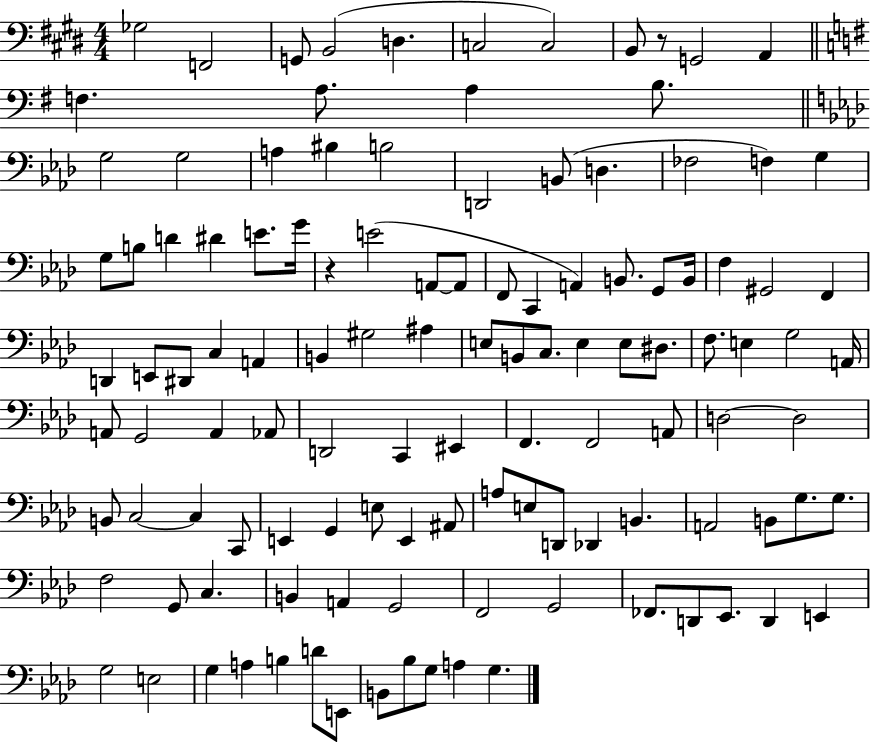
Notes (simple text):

Gb3/h F2/h G2/e B2/h D3/q. C3/h C3/h B2/e R/e G2/h A2/q F3/q. A3/e. A3/q B3/e. G3/h G3/h A3/q B#3/q B3/h D2/h B2/e D3/q. Fb3/h F3/q G3/q G3/e B3/e D4/q D#4/q E4/e. G4/s R/q E4/h A2/e A2/e F2/e C2/q A2/q B2/e. G2/e B2/s F3/q G#2/h F2/q D2/q E2/e D#2/e C3/q A2/q B2/q G#3/h A#3/q E3/e B2/e C3/e. E3/q E3/e D#3/e. F3/e. E3/q G3/h A2/s A2/e G2/h A2/q Ab2/e D2/h C2/q E#2/q F2/q. F2/h A2/e D3/h D3/h B2/e C3/h C3/q C2/e E2/q G2/q E3/e E2/q A#2/e A3/e E3/e D2/e Db2/q B2/q. A2/h B2/e G3/e. G3/e. F3/h G2/e C3/q. B2/q A2/q G2/h F2/h G2/h Fb2/e. D2/e Eb2/e. D2/q E2/q G3/h E3/h G3/q A3/q B3/q D4/e E2/e B2/e Bb3/e G3/e A3/q G3/q.